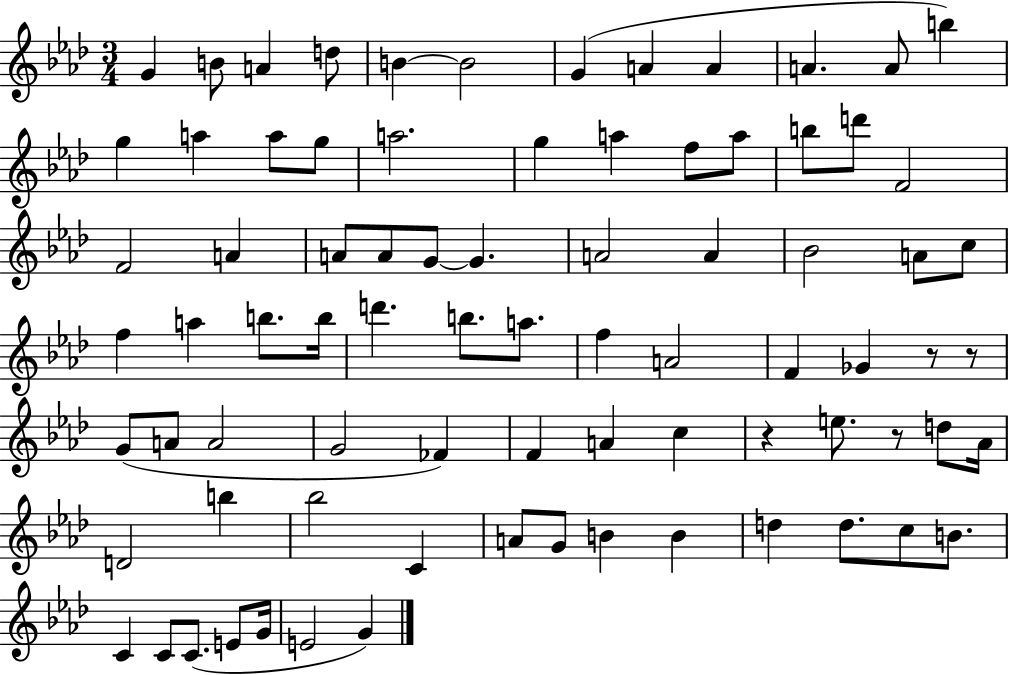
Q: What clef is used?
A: treble